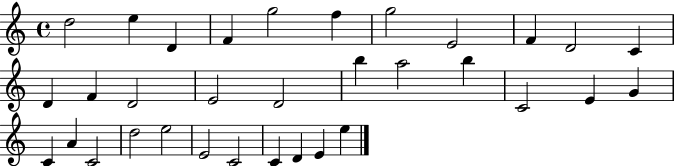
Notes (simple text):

D5/h E5/q D4/q F4/q G5/h F5/q G5/h E4/h F4/q D4/h C4/q D4/q F4/q D4/h E4/h D4/h B5/q A5/h B5/q C4/h E4/q G4/q C4/q A4/q C4/h D5/h E5/h E4/h C4/h C4/q D4/q E4/q E5/q